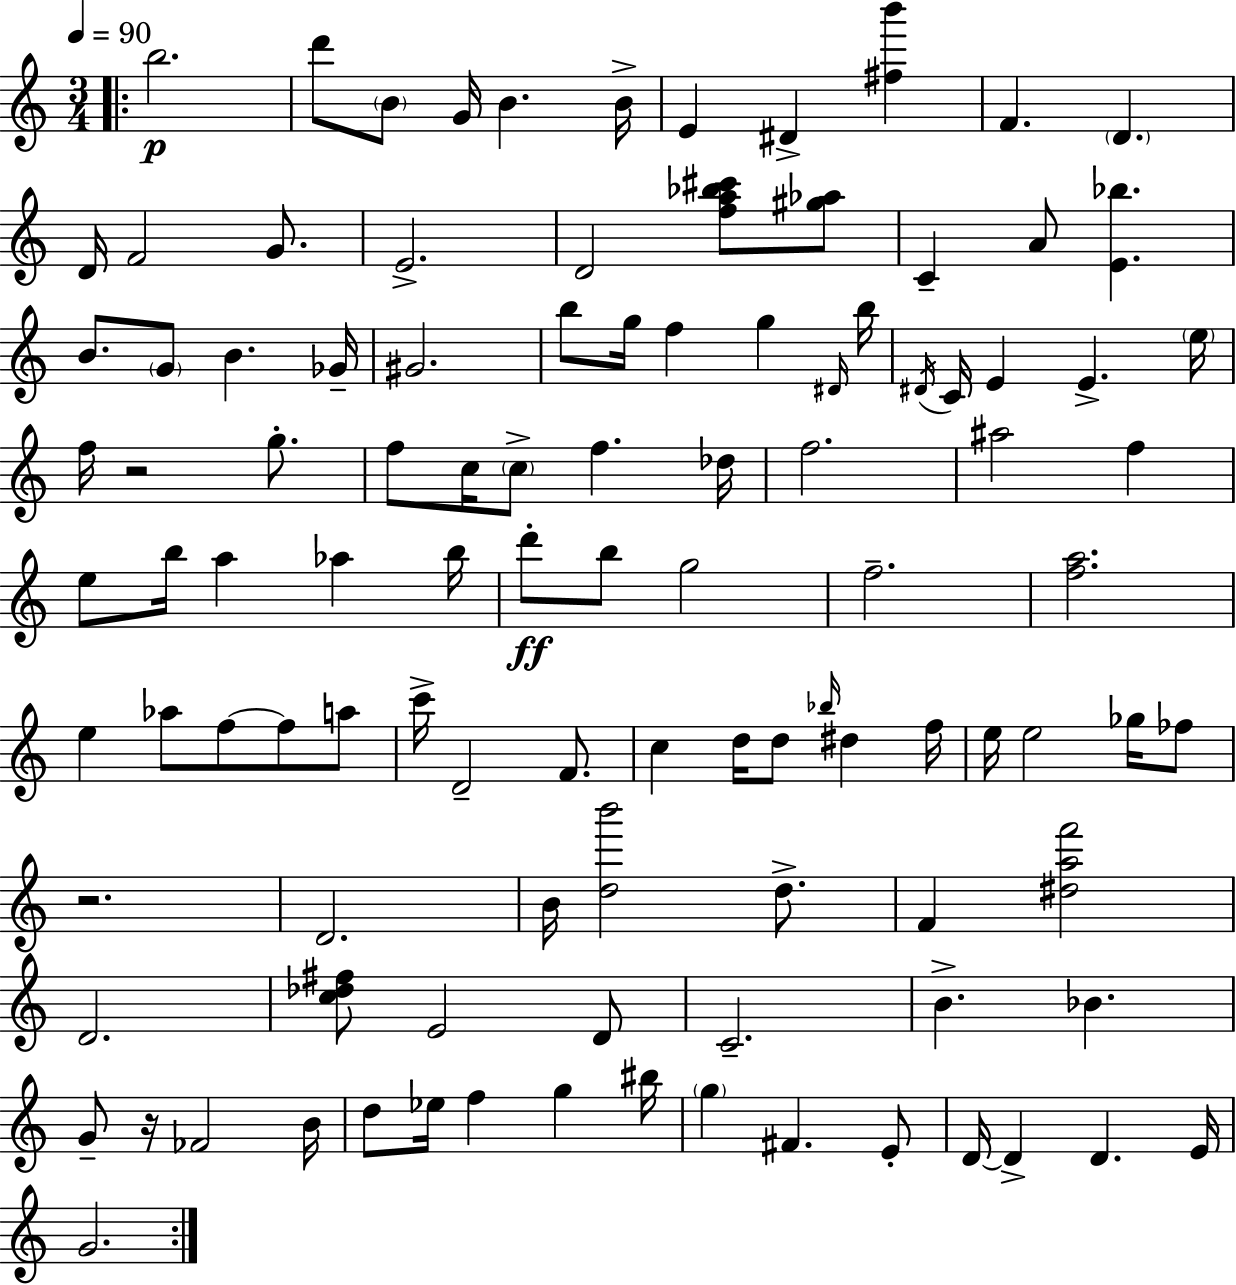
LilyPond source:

{
  \clef treble
  \numericTimeSignature
  \time 3/4
  \key a \minor
  \tempo 4 = 90
  \repeat volta 2 { \bar ".|:" b''2.\p | d'''8 \parenthesize b'8 g'16 b'4. b'16-> | e'4 dis'4-> <fis'' b'''>4 | f'4. \parenthesize d'4. | \break d'16 f'2 g'8. | e'2.-> | d'2 <f'' a'' bes'' cis'''>8 <gis'' aes''>8 | c'4-- a'8 <e' bes''>4. | \break b'8. \parenthesize g'8 b'4. ges'16-- | gis'2. | b''8 g''16 f''4 g''4 \grace { dis'16 } b''16 | \acciaccatura { dis'16 } c'16 e'4 e'4.-> \parenthesize e''16 | \break f''16 r2 g''8.-. | f''8 c''16 \parenthesize c''8-> f''4. des''16 | f''2. | ais''2 f''4 | \break e''8 b''16 a''4 aes''4 b''16 | d'''8-.\ff b''8 g''2 | f''2.-- | <f'' a''>2. | \break e''4 aes''8 f''8~ f''8 a''8 | c'''16-> d'2-- f'8. | c''4 d''16 d''8 \grace { bes''16 } dis''4 f''16 | e''16 e''2 ges''16 fes''8 | \break r2. | d'2. | b'16 <d'' b'''>2 d''8.-> | f'4 <dis'' a'' f'''>2 | \break d'2. | <c'' des'' fis''>8 e'2 d'8 | c'2.-- | b'4.-> bes'4. | \break g'8-- r16 fes'2 b'16 | d''8 ees''16 f''4 g''4 bis''16 | \parenthesize g''4 fis'4. e'8-. | d'16~ d'4-> d'4. e'16 | \break g'2. | }
}